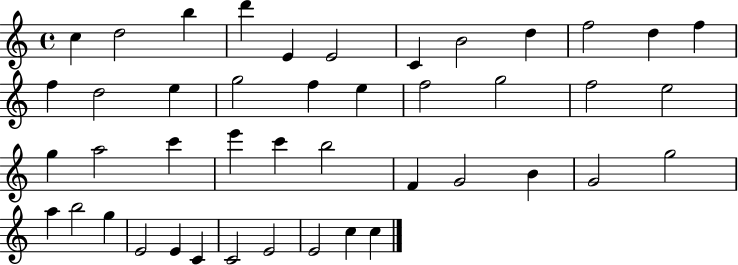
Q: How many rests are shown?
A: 0